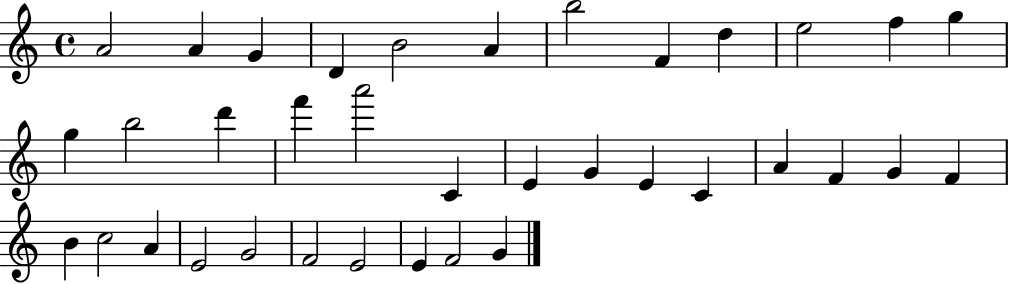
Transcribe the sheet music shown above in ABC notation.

X:1
T:
M:C
L:1/8
K:C
A4 A2 G2 | D2 B4 A2 | b4 F2 d2 | e4 f2 g2 |
g2 b4 d'2 | f'2 a'4 C2 | E2 G2 E2 C2 | A2 F2 G2 F2 |
B2 c4 A2 | E4 G4 | F4 E4 | E2 F4 G2 |]